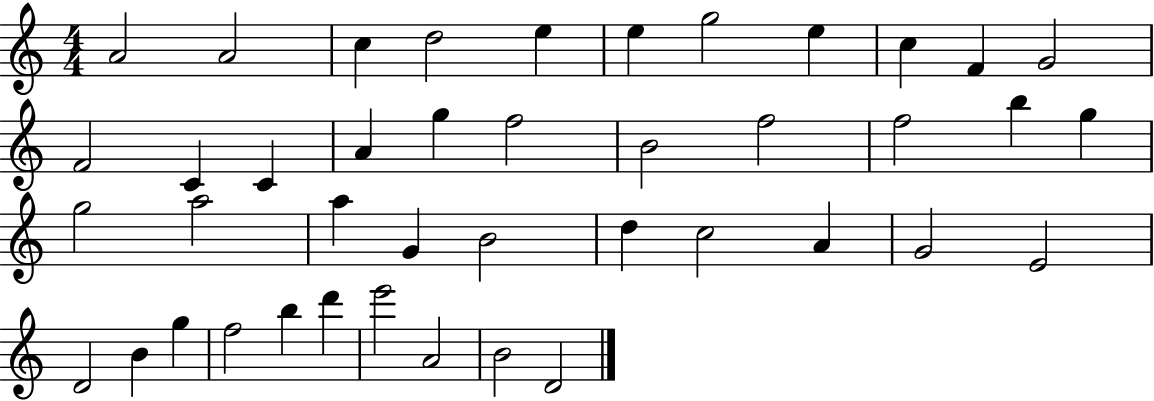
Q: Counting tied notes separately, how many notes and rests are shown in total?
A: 42